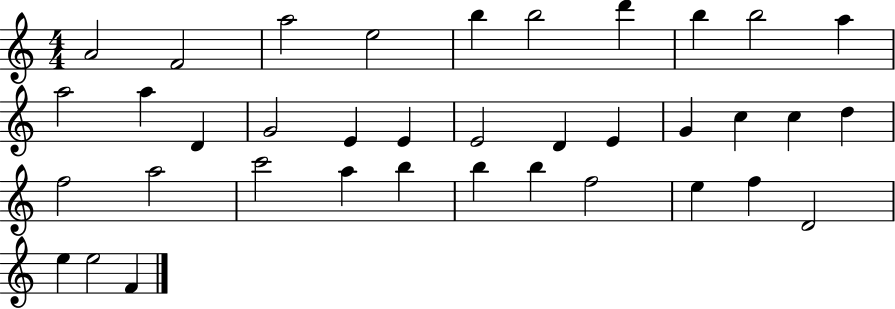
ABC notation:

X:1
T:
M:4/4
L:1/8
K:C
A4 F4 | a4 e4 | b2 b4 d'2 | b2 b4 a2 |
a4 a2 D2 | G4 E2 E2 | E4 D2 E2 | G2 c2 c2 d2 |
f4 a4 | c'4 a2 b2 | b2 b2 f4 | e2 f2 D4 |
e2 e4 F2 |]